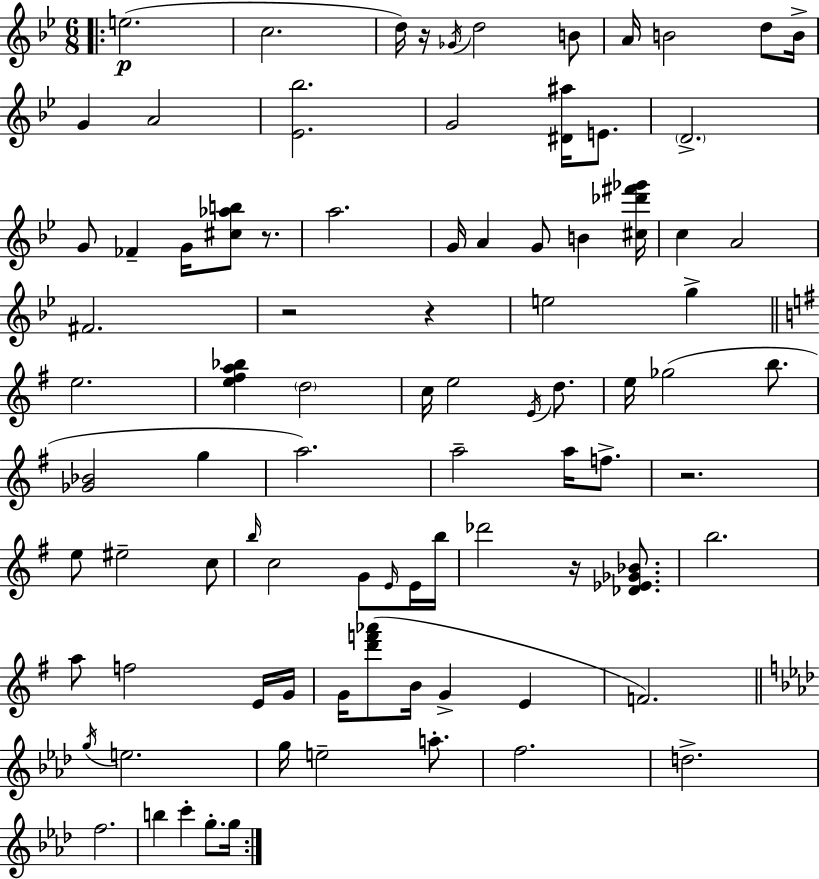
X:1
T:
M:6/8
L:1/8
K:Bb
|: (!p!=e6 | c6 | d/2) z/2 {/_G/2} d4 =B | A/2 =B4 d !accent!=B/2 |
G2 A4 | [Eb]6 | G4 [^D^a]/2 =E3/2 | !accent!D6 |
G !tenuto!_F2 G/2 [^c_a=b] z3/2 | a6 | G/2 A2 G =B2 [^c_d'^f'_g']/2 | c2 A4 |
^F6 | z4 z2 | =e4 !accent!g2 ||
K:G
e6 | [efa_b]2 d4 | c/2 e4 {/E/2} d3/2 | e/2 (_g4 b3/2 |
[_G_B]4 =g2 | a6) | !tenuto!a4 a/2 !accent!=f3/2 | z6 |
e !tenuto!^e4 c | {b/2} c4 G {E/2} E/2 b/2 | _d'4 z/2 [_D_E_G_B]3/2 | b6 |
a =f4 E/2 G/2 | G/2 ([d'=f'_a'] B/2 !accent!G2 E2 | =F6) ||
K:Ab
{/g/2} =e6 | g/2 !tenuto!=e4 .=a3/2 | f6 | !accent!=d6 |
f6 | =b2 .c'2 .g3/2 g/2 :|